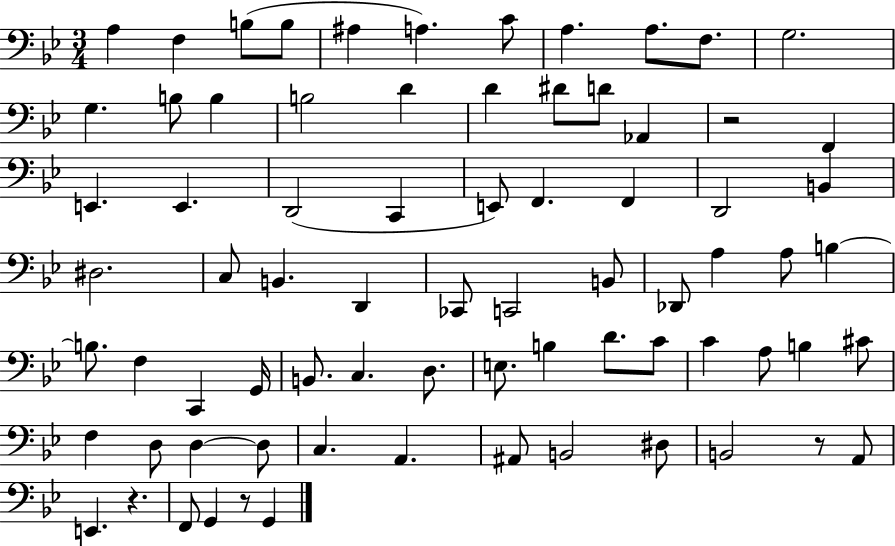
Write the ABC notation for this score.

X:1
T:
M:3/4
L:1/8
K:Bb clef=bass
A,2 F,2 (=B, =B, | ^A,2 =A,3) C | A,3 A,3/2 F,3/2 | G,6 |
G,3 =B, =B,2 | =B,4 D2 | D2 ^D =D _A,,2 | z4 F,,2 |
=E,,3 =E,,3 | (D,,4 C,,2 | =E,,) F,,3 F,,2 | D,,4 =B,,2 |
^D,6 | C, =B,,3 D,,2 | _C,, =C,,4 =B,, | _D,, A,2 A, =B,2- |
=B,3/2 F,2 C,,2 G,,/2 | =B,,3/2 C,3 D,3/2 | =E,3/2 =B,2 D3/2 C | C2 A, =B,2 ^C |
F,2 D, D,2- D, | C,3 A,,3 | ^A,, =B,,4 ^D, | =B,,4 z A,, |
=E,,3 z3 | F,, G,,2 z G,,2 |]